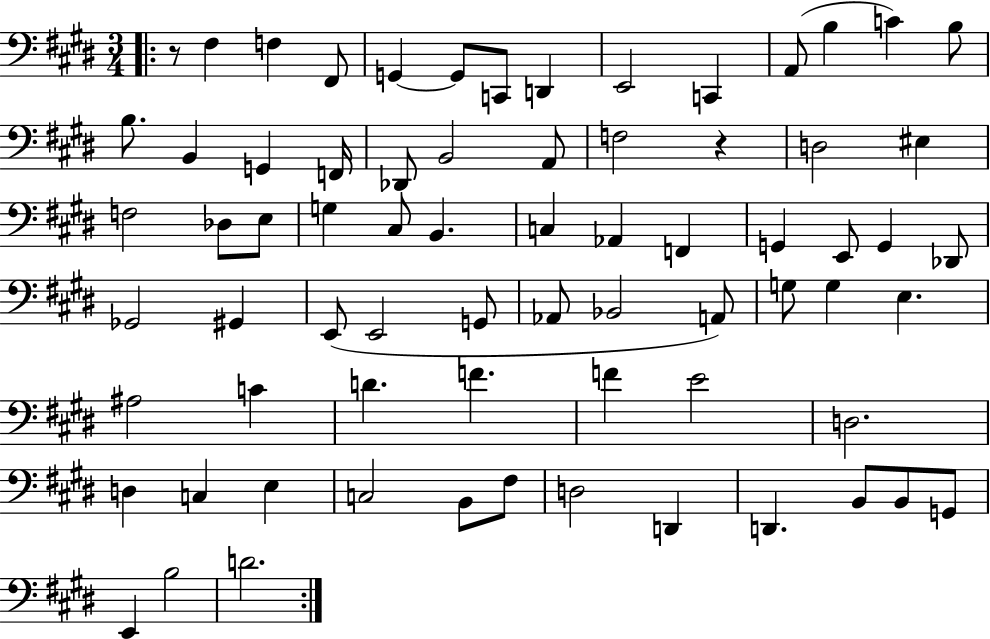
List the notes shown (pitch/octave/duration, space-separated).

R/e F#3/q F3/q F#2/e G2/q G2/e C2/e D2/q E2/h C2/q A2/e B3/q C4/q B3/e B3/e. B2/q G2/q F2/s Db2/e B2/h A2/e F3/h R/q D3/h E#3/q F3/h Db3/e E3/e G3/q C#3/e B2/q. C3/q Ab2/q F2/q G2/q E2/e G2/q Db2/e Gb2/h G#2/q E2/e E2/h G2/e Ab2/e Bb2/h A2/e G3/e G3/q E3/q. A#3/h C4/q D4/q. F4/q. F4/q E4/h D3/h. D3/q C3/q E3/q C3/h B2/e F#3/e D3/h D2/q D2/q. B2/e B2/e G2/e E2/q B3/h D4/h.